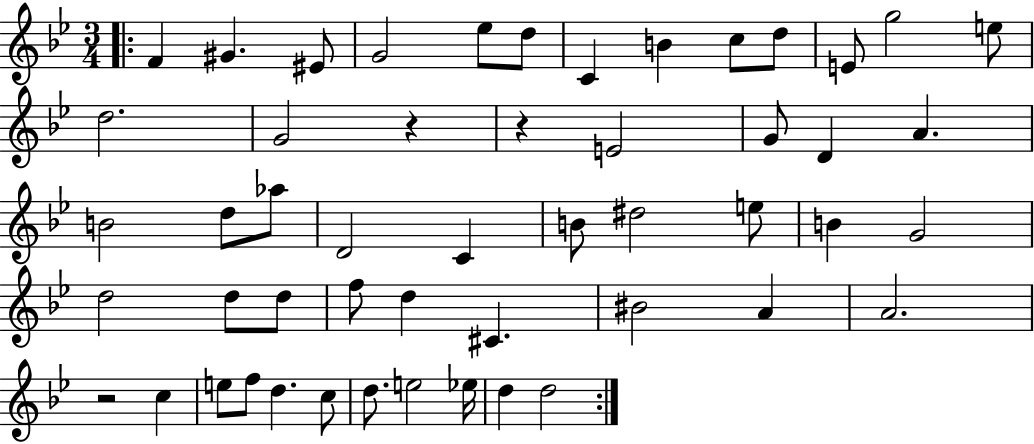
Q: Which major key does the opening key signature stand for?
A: Bb major